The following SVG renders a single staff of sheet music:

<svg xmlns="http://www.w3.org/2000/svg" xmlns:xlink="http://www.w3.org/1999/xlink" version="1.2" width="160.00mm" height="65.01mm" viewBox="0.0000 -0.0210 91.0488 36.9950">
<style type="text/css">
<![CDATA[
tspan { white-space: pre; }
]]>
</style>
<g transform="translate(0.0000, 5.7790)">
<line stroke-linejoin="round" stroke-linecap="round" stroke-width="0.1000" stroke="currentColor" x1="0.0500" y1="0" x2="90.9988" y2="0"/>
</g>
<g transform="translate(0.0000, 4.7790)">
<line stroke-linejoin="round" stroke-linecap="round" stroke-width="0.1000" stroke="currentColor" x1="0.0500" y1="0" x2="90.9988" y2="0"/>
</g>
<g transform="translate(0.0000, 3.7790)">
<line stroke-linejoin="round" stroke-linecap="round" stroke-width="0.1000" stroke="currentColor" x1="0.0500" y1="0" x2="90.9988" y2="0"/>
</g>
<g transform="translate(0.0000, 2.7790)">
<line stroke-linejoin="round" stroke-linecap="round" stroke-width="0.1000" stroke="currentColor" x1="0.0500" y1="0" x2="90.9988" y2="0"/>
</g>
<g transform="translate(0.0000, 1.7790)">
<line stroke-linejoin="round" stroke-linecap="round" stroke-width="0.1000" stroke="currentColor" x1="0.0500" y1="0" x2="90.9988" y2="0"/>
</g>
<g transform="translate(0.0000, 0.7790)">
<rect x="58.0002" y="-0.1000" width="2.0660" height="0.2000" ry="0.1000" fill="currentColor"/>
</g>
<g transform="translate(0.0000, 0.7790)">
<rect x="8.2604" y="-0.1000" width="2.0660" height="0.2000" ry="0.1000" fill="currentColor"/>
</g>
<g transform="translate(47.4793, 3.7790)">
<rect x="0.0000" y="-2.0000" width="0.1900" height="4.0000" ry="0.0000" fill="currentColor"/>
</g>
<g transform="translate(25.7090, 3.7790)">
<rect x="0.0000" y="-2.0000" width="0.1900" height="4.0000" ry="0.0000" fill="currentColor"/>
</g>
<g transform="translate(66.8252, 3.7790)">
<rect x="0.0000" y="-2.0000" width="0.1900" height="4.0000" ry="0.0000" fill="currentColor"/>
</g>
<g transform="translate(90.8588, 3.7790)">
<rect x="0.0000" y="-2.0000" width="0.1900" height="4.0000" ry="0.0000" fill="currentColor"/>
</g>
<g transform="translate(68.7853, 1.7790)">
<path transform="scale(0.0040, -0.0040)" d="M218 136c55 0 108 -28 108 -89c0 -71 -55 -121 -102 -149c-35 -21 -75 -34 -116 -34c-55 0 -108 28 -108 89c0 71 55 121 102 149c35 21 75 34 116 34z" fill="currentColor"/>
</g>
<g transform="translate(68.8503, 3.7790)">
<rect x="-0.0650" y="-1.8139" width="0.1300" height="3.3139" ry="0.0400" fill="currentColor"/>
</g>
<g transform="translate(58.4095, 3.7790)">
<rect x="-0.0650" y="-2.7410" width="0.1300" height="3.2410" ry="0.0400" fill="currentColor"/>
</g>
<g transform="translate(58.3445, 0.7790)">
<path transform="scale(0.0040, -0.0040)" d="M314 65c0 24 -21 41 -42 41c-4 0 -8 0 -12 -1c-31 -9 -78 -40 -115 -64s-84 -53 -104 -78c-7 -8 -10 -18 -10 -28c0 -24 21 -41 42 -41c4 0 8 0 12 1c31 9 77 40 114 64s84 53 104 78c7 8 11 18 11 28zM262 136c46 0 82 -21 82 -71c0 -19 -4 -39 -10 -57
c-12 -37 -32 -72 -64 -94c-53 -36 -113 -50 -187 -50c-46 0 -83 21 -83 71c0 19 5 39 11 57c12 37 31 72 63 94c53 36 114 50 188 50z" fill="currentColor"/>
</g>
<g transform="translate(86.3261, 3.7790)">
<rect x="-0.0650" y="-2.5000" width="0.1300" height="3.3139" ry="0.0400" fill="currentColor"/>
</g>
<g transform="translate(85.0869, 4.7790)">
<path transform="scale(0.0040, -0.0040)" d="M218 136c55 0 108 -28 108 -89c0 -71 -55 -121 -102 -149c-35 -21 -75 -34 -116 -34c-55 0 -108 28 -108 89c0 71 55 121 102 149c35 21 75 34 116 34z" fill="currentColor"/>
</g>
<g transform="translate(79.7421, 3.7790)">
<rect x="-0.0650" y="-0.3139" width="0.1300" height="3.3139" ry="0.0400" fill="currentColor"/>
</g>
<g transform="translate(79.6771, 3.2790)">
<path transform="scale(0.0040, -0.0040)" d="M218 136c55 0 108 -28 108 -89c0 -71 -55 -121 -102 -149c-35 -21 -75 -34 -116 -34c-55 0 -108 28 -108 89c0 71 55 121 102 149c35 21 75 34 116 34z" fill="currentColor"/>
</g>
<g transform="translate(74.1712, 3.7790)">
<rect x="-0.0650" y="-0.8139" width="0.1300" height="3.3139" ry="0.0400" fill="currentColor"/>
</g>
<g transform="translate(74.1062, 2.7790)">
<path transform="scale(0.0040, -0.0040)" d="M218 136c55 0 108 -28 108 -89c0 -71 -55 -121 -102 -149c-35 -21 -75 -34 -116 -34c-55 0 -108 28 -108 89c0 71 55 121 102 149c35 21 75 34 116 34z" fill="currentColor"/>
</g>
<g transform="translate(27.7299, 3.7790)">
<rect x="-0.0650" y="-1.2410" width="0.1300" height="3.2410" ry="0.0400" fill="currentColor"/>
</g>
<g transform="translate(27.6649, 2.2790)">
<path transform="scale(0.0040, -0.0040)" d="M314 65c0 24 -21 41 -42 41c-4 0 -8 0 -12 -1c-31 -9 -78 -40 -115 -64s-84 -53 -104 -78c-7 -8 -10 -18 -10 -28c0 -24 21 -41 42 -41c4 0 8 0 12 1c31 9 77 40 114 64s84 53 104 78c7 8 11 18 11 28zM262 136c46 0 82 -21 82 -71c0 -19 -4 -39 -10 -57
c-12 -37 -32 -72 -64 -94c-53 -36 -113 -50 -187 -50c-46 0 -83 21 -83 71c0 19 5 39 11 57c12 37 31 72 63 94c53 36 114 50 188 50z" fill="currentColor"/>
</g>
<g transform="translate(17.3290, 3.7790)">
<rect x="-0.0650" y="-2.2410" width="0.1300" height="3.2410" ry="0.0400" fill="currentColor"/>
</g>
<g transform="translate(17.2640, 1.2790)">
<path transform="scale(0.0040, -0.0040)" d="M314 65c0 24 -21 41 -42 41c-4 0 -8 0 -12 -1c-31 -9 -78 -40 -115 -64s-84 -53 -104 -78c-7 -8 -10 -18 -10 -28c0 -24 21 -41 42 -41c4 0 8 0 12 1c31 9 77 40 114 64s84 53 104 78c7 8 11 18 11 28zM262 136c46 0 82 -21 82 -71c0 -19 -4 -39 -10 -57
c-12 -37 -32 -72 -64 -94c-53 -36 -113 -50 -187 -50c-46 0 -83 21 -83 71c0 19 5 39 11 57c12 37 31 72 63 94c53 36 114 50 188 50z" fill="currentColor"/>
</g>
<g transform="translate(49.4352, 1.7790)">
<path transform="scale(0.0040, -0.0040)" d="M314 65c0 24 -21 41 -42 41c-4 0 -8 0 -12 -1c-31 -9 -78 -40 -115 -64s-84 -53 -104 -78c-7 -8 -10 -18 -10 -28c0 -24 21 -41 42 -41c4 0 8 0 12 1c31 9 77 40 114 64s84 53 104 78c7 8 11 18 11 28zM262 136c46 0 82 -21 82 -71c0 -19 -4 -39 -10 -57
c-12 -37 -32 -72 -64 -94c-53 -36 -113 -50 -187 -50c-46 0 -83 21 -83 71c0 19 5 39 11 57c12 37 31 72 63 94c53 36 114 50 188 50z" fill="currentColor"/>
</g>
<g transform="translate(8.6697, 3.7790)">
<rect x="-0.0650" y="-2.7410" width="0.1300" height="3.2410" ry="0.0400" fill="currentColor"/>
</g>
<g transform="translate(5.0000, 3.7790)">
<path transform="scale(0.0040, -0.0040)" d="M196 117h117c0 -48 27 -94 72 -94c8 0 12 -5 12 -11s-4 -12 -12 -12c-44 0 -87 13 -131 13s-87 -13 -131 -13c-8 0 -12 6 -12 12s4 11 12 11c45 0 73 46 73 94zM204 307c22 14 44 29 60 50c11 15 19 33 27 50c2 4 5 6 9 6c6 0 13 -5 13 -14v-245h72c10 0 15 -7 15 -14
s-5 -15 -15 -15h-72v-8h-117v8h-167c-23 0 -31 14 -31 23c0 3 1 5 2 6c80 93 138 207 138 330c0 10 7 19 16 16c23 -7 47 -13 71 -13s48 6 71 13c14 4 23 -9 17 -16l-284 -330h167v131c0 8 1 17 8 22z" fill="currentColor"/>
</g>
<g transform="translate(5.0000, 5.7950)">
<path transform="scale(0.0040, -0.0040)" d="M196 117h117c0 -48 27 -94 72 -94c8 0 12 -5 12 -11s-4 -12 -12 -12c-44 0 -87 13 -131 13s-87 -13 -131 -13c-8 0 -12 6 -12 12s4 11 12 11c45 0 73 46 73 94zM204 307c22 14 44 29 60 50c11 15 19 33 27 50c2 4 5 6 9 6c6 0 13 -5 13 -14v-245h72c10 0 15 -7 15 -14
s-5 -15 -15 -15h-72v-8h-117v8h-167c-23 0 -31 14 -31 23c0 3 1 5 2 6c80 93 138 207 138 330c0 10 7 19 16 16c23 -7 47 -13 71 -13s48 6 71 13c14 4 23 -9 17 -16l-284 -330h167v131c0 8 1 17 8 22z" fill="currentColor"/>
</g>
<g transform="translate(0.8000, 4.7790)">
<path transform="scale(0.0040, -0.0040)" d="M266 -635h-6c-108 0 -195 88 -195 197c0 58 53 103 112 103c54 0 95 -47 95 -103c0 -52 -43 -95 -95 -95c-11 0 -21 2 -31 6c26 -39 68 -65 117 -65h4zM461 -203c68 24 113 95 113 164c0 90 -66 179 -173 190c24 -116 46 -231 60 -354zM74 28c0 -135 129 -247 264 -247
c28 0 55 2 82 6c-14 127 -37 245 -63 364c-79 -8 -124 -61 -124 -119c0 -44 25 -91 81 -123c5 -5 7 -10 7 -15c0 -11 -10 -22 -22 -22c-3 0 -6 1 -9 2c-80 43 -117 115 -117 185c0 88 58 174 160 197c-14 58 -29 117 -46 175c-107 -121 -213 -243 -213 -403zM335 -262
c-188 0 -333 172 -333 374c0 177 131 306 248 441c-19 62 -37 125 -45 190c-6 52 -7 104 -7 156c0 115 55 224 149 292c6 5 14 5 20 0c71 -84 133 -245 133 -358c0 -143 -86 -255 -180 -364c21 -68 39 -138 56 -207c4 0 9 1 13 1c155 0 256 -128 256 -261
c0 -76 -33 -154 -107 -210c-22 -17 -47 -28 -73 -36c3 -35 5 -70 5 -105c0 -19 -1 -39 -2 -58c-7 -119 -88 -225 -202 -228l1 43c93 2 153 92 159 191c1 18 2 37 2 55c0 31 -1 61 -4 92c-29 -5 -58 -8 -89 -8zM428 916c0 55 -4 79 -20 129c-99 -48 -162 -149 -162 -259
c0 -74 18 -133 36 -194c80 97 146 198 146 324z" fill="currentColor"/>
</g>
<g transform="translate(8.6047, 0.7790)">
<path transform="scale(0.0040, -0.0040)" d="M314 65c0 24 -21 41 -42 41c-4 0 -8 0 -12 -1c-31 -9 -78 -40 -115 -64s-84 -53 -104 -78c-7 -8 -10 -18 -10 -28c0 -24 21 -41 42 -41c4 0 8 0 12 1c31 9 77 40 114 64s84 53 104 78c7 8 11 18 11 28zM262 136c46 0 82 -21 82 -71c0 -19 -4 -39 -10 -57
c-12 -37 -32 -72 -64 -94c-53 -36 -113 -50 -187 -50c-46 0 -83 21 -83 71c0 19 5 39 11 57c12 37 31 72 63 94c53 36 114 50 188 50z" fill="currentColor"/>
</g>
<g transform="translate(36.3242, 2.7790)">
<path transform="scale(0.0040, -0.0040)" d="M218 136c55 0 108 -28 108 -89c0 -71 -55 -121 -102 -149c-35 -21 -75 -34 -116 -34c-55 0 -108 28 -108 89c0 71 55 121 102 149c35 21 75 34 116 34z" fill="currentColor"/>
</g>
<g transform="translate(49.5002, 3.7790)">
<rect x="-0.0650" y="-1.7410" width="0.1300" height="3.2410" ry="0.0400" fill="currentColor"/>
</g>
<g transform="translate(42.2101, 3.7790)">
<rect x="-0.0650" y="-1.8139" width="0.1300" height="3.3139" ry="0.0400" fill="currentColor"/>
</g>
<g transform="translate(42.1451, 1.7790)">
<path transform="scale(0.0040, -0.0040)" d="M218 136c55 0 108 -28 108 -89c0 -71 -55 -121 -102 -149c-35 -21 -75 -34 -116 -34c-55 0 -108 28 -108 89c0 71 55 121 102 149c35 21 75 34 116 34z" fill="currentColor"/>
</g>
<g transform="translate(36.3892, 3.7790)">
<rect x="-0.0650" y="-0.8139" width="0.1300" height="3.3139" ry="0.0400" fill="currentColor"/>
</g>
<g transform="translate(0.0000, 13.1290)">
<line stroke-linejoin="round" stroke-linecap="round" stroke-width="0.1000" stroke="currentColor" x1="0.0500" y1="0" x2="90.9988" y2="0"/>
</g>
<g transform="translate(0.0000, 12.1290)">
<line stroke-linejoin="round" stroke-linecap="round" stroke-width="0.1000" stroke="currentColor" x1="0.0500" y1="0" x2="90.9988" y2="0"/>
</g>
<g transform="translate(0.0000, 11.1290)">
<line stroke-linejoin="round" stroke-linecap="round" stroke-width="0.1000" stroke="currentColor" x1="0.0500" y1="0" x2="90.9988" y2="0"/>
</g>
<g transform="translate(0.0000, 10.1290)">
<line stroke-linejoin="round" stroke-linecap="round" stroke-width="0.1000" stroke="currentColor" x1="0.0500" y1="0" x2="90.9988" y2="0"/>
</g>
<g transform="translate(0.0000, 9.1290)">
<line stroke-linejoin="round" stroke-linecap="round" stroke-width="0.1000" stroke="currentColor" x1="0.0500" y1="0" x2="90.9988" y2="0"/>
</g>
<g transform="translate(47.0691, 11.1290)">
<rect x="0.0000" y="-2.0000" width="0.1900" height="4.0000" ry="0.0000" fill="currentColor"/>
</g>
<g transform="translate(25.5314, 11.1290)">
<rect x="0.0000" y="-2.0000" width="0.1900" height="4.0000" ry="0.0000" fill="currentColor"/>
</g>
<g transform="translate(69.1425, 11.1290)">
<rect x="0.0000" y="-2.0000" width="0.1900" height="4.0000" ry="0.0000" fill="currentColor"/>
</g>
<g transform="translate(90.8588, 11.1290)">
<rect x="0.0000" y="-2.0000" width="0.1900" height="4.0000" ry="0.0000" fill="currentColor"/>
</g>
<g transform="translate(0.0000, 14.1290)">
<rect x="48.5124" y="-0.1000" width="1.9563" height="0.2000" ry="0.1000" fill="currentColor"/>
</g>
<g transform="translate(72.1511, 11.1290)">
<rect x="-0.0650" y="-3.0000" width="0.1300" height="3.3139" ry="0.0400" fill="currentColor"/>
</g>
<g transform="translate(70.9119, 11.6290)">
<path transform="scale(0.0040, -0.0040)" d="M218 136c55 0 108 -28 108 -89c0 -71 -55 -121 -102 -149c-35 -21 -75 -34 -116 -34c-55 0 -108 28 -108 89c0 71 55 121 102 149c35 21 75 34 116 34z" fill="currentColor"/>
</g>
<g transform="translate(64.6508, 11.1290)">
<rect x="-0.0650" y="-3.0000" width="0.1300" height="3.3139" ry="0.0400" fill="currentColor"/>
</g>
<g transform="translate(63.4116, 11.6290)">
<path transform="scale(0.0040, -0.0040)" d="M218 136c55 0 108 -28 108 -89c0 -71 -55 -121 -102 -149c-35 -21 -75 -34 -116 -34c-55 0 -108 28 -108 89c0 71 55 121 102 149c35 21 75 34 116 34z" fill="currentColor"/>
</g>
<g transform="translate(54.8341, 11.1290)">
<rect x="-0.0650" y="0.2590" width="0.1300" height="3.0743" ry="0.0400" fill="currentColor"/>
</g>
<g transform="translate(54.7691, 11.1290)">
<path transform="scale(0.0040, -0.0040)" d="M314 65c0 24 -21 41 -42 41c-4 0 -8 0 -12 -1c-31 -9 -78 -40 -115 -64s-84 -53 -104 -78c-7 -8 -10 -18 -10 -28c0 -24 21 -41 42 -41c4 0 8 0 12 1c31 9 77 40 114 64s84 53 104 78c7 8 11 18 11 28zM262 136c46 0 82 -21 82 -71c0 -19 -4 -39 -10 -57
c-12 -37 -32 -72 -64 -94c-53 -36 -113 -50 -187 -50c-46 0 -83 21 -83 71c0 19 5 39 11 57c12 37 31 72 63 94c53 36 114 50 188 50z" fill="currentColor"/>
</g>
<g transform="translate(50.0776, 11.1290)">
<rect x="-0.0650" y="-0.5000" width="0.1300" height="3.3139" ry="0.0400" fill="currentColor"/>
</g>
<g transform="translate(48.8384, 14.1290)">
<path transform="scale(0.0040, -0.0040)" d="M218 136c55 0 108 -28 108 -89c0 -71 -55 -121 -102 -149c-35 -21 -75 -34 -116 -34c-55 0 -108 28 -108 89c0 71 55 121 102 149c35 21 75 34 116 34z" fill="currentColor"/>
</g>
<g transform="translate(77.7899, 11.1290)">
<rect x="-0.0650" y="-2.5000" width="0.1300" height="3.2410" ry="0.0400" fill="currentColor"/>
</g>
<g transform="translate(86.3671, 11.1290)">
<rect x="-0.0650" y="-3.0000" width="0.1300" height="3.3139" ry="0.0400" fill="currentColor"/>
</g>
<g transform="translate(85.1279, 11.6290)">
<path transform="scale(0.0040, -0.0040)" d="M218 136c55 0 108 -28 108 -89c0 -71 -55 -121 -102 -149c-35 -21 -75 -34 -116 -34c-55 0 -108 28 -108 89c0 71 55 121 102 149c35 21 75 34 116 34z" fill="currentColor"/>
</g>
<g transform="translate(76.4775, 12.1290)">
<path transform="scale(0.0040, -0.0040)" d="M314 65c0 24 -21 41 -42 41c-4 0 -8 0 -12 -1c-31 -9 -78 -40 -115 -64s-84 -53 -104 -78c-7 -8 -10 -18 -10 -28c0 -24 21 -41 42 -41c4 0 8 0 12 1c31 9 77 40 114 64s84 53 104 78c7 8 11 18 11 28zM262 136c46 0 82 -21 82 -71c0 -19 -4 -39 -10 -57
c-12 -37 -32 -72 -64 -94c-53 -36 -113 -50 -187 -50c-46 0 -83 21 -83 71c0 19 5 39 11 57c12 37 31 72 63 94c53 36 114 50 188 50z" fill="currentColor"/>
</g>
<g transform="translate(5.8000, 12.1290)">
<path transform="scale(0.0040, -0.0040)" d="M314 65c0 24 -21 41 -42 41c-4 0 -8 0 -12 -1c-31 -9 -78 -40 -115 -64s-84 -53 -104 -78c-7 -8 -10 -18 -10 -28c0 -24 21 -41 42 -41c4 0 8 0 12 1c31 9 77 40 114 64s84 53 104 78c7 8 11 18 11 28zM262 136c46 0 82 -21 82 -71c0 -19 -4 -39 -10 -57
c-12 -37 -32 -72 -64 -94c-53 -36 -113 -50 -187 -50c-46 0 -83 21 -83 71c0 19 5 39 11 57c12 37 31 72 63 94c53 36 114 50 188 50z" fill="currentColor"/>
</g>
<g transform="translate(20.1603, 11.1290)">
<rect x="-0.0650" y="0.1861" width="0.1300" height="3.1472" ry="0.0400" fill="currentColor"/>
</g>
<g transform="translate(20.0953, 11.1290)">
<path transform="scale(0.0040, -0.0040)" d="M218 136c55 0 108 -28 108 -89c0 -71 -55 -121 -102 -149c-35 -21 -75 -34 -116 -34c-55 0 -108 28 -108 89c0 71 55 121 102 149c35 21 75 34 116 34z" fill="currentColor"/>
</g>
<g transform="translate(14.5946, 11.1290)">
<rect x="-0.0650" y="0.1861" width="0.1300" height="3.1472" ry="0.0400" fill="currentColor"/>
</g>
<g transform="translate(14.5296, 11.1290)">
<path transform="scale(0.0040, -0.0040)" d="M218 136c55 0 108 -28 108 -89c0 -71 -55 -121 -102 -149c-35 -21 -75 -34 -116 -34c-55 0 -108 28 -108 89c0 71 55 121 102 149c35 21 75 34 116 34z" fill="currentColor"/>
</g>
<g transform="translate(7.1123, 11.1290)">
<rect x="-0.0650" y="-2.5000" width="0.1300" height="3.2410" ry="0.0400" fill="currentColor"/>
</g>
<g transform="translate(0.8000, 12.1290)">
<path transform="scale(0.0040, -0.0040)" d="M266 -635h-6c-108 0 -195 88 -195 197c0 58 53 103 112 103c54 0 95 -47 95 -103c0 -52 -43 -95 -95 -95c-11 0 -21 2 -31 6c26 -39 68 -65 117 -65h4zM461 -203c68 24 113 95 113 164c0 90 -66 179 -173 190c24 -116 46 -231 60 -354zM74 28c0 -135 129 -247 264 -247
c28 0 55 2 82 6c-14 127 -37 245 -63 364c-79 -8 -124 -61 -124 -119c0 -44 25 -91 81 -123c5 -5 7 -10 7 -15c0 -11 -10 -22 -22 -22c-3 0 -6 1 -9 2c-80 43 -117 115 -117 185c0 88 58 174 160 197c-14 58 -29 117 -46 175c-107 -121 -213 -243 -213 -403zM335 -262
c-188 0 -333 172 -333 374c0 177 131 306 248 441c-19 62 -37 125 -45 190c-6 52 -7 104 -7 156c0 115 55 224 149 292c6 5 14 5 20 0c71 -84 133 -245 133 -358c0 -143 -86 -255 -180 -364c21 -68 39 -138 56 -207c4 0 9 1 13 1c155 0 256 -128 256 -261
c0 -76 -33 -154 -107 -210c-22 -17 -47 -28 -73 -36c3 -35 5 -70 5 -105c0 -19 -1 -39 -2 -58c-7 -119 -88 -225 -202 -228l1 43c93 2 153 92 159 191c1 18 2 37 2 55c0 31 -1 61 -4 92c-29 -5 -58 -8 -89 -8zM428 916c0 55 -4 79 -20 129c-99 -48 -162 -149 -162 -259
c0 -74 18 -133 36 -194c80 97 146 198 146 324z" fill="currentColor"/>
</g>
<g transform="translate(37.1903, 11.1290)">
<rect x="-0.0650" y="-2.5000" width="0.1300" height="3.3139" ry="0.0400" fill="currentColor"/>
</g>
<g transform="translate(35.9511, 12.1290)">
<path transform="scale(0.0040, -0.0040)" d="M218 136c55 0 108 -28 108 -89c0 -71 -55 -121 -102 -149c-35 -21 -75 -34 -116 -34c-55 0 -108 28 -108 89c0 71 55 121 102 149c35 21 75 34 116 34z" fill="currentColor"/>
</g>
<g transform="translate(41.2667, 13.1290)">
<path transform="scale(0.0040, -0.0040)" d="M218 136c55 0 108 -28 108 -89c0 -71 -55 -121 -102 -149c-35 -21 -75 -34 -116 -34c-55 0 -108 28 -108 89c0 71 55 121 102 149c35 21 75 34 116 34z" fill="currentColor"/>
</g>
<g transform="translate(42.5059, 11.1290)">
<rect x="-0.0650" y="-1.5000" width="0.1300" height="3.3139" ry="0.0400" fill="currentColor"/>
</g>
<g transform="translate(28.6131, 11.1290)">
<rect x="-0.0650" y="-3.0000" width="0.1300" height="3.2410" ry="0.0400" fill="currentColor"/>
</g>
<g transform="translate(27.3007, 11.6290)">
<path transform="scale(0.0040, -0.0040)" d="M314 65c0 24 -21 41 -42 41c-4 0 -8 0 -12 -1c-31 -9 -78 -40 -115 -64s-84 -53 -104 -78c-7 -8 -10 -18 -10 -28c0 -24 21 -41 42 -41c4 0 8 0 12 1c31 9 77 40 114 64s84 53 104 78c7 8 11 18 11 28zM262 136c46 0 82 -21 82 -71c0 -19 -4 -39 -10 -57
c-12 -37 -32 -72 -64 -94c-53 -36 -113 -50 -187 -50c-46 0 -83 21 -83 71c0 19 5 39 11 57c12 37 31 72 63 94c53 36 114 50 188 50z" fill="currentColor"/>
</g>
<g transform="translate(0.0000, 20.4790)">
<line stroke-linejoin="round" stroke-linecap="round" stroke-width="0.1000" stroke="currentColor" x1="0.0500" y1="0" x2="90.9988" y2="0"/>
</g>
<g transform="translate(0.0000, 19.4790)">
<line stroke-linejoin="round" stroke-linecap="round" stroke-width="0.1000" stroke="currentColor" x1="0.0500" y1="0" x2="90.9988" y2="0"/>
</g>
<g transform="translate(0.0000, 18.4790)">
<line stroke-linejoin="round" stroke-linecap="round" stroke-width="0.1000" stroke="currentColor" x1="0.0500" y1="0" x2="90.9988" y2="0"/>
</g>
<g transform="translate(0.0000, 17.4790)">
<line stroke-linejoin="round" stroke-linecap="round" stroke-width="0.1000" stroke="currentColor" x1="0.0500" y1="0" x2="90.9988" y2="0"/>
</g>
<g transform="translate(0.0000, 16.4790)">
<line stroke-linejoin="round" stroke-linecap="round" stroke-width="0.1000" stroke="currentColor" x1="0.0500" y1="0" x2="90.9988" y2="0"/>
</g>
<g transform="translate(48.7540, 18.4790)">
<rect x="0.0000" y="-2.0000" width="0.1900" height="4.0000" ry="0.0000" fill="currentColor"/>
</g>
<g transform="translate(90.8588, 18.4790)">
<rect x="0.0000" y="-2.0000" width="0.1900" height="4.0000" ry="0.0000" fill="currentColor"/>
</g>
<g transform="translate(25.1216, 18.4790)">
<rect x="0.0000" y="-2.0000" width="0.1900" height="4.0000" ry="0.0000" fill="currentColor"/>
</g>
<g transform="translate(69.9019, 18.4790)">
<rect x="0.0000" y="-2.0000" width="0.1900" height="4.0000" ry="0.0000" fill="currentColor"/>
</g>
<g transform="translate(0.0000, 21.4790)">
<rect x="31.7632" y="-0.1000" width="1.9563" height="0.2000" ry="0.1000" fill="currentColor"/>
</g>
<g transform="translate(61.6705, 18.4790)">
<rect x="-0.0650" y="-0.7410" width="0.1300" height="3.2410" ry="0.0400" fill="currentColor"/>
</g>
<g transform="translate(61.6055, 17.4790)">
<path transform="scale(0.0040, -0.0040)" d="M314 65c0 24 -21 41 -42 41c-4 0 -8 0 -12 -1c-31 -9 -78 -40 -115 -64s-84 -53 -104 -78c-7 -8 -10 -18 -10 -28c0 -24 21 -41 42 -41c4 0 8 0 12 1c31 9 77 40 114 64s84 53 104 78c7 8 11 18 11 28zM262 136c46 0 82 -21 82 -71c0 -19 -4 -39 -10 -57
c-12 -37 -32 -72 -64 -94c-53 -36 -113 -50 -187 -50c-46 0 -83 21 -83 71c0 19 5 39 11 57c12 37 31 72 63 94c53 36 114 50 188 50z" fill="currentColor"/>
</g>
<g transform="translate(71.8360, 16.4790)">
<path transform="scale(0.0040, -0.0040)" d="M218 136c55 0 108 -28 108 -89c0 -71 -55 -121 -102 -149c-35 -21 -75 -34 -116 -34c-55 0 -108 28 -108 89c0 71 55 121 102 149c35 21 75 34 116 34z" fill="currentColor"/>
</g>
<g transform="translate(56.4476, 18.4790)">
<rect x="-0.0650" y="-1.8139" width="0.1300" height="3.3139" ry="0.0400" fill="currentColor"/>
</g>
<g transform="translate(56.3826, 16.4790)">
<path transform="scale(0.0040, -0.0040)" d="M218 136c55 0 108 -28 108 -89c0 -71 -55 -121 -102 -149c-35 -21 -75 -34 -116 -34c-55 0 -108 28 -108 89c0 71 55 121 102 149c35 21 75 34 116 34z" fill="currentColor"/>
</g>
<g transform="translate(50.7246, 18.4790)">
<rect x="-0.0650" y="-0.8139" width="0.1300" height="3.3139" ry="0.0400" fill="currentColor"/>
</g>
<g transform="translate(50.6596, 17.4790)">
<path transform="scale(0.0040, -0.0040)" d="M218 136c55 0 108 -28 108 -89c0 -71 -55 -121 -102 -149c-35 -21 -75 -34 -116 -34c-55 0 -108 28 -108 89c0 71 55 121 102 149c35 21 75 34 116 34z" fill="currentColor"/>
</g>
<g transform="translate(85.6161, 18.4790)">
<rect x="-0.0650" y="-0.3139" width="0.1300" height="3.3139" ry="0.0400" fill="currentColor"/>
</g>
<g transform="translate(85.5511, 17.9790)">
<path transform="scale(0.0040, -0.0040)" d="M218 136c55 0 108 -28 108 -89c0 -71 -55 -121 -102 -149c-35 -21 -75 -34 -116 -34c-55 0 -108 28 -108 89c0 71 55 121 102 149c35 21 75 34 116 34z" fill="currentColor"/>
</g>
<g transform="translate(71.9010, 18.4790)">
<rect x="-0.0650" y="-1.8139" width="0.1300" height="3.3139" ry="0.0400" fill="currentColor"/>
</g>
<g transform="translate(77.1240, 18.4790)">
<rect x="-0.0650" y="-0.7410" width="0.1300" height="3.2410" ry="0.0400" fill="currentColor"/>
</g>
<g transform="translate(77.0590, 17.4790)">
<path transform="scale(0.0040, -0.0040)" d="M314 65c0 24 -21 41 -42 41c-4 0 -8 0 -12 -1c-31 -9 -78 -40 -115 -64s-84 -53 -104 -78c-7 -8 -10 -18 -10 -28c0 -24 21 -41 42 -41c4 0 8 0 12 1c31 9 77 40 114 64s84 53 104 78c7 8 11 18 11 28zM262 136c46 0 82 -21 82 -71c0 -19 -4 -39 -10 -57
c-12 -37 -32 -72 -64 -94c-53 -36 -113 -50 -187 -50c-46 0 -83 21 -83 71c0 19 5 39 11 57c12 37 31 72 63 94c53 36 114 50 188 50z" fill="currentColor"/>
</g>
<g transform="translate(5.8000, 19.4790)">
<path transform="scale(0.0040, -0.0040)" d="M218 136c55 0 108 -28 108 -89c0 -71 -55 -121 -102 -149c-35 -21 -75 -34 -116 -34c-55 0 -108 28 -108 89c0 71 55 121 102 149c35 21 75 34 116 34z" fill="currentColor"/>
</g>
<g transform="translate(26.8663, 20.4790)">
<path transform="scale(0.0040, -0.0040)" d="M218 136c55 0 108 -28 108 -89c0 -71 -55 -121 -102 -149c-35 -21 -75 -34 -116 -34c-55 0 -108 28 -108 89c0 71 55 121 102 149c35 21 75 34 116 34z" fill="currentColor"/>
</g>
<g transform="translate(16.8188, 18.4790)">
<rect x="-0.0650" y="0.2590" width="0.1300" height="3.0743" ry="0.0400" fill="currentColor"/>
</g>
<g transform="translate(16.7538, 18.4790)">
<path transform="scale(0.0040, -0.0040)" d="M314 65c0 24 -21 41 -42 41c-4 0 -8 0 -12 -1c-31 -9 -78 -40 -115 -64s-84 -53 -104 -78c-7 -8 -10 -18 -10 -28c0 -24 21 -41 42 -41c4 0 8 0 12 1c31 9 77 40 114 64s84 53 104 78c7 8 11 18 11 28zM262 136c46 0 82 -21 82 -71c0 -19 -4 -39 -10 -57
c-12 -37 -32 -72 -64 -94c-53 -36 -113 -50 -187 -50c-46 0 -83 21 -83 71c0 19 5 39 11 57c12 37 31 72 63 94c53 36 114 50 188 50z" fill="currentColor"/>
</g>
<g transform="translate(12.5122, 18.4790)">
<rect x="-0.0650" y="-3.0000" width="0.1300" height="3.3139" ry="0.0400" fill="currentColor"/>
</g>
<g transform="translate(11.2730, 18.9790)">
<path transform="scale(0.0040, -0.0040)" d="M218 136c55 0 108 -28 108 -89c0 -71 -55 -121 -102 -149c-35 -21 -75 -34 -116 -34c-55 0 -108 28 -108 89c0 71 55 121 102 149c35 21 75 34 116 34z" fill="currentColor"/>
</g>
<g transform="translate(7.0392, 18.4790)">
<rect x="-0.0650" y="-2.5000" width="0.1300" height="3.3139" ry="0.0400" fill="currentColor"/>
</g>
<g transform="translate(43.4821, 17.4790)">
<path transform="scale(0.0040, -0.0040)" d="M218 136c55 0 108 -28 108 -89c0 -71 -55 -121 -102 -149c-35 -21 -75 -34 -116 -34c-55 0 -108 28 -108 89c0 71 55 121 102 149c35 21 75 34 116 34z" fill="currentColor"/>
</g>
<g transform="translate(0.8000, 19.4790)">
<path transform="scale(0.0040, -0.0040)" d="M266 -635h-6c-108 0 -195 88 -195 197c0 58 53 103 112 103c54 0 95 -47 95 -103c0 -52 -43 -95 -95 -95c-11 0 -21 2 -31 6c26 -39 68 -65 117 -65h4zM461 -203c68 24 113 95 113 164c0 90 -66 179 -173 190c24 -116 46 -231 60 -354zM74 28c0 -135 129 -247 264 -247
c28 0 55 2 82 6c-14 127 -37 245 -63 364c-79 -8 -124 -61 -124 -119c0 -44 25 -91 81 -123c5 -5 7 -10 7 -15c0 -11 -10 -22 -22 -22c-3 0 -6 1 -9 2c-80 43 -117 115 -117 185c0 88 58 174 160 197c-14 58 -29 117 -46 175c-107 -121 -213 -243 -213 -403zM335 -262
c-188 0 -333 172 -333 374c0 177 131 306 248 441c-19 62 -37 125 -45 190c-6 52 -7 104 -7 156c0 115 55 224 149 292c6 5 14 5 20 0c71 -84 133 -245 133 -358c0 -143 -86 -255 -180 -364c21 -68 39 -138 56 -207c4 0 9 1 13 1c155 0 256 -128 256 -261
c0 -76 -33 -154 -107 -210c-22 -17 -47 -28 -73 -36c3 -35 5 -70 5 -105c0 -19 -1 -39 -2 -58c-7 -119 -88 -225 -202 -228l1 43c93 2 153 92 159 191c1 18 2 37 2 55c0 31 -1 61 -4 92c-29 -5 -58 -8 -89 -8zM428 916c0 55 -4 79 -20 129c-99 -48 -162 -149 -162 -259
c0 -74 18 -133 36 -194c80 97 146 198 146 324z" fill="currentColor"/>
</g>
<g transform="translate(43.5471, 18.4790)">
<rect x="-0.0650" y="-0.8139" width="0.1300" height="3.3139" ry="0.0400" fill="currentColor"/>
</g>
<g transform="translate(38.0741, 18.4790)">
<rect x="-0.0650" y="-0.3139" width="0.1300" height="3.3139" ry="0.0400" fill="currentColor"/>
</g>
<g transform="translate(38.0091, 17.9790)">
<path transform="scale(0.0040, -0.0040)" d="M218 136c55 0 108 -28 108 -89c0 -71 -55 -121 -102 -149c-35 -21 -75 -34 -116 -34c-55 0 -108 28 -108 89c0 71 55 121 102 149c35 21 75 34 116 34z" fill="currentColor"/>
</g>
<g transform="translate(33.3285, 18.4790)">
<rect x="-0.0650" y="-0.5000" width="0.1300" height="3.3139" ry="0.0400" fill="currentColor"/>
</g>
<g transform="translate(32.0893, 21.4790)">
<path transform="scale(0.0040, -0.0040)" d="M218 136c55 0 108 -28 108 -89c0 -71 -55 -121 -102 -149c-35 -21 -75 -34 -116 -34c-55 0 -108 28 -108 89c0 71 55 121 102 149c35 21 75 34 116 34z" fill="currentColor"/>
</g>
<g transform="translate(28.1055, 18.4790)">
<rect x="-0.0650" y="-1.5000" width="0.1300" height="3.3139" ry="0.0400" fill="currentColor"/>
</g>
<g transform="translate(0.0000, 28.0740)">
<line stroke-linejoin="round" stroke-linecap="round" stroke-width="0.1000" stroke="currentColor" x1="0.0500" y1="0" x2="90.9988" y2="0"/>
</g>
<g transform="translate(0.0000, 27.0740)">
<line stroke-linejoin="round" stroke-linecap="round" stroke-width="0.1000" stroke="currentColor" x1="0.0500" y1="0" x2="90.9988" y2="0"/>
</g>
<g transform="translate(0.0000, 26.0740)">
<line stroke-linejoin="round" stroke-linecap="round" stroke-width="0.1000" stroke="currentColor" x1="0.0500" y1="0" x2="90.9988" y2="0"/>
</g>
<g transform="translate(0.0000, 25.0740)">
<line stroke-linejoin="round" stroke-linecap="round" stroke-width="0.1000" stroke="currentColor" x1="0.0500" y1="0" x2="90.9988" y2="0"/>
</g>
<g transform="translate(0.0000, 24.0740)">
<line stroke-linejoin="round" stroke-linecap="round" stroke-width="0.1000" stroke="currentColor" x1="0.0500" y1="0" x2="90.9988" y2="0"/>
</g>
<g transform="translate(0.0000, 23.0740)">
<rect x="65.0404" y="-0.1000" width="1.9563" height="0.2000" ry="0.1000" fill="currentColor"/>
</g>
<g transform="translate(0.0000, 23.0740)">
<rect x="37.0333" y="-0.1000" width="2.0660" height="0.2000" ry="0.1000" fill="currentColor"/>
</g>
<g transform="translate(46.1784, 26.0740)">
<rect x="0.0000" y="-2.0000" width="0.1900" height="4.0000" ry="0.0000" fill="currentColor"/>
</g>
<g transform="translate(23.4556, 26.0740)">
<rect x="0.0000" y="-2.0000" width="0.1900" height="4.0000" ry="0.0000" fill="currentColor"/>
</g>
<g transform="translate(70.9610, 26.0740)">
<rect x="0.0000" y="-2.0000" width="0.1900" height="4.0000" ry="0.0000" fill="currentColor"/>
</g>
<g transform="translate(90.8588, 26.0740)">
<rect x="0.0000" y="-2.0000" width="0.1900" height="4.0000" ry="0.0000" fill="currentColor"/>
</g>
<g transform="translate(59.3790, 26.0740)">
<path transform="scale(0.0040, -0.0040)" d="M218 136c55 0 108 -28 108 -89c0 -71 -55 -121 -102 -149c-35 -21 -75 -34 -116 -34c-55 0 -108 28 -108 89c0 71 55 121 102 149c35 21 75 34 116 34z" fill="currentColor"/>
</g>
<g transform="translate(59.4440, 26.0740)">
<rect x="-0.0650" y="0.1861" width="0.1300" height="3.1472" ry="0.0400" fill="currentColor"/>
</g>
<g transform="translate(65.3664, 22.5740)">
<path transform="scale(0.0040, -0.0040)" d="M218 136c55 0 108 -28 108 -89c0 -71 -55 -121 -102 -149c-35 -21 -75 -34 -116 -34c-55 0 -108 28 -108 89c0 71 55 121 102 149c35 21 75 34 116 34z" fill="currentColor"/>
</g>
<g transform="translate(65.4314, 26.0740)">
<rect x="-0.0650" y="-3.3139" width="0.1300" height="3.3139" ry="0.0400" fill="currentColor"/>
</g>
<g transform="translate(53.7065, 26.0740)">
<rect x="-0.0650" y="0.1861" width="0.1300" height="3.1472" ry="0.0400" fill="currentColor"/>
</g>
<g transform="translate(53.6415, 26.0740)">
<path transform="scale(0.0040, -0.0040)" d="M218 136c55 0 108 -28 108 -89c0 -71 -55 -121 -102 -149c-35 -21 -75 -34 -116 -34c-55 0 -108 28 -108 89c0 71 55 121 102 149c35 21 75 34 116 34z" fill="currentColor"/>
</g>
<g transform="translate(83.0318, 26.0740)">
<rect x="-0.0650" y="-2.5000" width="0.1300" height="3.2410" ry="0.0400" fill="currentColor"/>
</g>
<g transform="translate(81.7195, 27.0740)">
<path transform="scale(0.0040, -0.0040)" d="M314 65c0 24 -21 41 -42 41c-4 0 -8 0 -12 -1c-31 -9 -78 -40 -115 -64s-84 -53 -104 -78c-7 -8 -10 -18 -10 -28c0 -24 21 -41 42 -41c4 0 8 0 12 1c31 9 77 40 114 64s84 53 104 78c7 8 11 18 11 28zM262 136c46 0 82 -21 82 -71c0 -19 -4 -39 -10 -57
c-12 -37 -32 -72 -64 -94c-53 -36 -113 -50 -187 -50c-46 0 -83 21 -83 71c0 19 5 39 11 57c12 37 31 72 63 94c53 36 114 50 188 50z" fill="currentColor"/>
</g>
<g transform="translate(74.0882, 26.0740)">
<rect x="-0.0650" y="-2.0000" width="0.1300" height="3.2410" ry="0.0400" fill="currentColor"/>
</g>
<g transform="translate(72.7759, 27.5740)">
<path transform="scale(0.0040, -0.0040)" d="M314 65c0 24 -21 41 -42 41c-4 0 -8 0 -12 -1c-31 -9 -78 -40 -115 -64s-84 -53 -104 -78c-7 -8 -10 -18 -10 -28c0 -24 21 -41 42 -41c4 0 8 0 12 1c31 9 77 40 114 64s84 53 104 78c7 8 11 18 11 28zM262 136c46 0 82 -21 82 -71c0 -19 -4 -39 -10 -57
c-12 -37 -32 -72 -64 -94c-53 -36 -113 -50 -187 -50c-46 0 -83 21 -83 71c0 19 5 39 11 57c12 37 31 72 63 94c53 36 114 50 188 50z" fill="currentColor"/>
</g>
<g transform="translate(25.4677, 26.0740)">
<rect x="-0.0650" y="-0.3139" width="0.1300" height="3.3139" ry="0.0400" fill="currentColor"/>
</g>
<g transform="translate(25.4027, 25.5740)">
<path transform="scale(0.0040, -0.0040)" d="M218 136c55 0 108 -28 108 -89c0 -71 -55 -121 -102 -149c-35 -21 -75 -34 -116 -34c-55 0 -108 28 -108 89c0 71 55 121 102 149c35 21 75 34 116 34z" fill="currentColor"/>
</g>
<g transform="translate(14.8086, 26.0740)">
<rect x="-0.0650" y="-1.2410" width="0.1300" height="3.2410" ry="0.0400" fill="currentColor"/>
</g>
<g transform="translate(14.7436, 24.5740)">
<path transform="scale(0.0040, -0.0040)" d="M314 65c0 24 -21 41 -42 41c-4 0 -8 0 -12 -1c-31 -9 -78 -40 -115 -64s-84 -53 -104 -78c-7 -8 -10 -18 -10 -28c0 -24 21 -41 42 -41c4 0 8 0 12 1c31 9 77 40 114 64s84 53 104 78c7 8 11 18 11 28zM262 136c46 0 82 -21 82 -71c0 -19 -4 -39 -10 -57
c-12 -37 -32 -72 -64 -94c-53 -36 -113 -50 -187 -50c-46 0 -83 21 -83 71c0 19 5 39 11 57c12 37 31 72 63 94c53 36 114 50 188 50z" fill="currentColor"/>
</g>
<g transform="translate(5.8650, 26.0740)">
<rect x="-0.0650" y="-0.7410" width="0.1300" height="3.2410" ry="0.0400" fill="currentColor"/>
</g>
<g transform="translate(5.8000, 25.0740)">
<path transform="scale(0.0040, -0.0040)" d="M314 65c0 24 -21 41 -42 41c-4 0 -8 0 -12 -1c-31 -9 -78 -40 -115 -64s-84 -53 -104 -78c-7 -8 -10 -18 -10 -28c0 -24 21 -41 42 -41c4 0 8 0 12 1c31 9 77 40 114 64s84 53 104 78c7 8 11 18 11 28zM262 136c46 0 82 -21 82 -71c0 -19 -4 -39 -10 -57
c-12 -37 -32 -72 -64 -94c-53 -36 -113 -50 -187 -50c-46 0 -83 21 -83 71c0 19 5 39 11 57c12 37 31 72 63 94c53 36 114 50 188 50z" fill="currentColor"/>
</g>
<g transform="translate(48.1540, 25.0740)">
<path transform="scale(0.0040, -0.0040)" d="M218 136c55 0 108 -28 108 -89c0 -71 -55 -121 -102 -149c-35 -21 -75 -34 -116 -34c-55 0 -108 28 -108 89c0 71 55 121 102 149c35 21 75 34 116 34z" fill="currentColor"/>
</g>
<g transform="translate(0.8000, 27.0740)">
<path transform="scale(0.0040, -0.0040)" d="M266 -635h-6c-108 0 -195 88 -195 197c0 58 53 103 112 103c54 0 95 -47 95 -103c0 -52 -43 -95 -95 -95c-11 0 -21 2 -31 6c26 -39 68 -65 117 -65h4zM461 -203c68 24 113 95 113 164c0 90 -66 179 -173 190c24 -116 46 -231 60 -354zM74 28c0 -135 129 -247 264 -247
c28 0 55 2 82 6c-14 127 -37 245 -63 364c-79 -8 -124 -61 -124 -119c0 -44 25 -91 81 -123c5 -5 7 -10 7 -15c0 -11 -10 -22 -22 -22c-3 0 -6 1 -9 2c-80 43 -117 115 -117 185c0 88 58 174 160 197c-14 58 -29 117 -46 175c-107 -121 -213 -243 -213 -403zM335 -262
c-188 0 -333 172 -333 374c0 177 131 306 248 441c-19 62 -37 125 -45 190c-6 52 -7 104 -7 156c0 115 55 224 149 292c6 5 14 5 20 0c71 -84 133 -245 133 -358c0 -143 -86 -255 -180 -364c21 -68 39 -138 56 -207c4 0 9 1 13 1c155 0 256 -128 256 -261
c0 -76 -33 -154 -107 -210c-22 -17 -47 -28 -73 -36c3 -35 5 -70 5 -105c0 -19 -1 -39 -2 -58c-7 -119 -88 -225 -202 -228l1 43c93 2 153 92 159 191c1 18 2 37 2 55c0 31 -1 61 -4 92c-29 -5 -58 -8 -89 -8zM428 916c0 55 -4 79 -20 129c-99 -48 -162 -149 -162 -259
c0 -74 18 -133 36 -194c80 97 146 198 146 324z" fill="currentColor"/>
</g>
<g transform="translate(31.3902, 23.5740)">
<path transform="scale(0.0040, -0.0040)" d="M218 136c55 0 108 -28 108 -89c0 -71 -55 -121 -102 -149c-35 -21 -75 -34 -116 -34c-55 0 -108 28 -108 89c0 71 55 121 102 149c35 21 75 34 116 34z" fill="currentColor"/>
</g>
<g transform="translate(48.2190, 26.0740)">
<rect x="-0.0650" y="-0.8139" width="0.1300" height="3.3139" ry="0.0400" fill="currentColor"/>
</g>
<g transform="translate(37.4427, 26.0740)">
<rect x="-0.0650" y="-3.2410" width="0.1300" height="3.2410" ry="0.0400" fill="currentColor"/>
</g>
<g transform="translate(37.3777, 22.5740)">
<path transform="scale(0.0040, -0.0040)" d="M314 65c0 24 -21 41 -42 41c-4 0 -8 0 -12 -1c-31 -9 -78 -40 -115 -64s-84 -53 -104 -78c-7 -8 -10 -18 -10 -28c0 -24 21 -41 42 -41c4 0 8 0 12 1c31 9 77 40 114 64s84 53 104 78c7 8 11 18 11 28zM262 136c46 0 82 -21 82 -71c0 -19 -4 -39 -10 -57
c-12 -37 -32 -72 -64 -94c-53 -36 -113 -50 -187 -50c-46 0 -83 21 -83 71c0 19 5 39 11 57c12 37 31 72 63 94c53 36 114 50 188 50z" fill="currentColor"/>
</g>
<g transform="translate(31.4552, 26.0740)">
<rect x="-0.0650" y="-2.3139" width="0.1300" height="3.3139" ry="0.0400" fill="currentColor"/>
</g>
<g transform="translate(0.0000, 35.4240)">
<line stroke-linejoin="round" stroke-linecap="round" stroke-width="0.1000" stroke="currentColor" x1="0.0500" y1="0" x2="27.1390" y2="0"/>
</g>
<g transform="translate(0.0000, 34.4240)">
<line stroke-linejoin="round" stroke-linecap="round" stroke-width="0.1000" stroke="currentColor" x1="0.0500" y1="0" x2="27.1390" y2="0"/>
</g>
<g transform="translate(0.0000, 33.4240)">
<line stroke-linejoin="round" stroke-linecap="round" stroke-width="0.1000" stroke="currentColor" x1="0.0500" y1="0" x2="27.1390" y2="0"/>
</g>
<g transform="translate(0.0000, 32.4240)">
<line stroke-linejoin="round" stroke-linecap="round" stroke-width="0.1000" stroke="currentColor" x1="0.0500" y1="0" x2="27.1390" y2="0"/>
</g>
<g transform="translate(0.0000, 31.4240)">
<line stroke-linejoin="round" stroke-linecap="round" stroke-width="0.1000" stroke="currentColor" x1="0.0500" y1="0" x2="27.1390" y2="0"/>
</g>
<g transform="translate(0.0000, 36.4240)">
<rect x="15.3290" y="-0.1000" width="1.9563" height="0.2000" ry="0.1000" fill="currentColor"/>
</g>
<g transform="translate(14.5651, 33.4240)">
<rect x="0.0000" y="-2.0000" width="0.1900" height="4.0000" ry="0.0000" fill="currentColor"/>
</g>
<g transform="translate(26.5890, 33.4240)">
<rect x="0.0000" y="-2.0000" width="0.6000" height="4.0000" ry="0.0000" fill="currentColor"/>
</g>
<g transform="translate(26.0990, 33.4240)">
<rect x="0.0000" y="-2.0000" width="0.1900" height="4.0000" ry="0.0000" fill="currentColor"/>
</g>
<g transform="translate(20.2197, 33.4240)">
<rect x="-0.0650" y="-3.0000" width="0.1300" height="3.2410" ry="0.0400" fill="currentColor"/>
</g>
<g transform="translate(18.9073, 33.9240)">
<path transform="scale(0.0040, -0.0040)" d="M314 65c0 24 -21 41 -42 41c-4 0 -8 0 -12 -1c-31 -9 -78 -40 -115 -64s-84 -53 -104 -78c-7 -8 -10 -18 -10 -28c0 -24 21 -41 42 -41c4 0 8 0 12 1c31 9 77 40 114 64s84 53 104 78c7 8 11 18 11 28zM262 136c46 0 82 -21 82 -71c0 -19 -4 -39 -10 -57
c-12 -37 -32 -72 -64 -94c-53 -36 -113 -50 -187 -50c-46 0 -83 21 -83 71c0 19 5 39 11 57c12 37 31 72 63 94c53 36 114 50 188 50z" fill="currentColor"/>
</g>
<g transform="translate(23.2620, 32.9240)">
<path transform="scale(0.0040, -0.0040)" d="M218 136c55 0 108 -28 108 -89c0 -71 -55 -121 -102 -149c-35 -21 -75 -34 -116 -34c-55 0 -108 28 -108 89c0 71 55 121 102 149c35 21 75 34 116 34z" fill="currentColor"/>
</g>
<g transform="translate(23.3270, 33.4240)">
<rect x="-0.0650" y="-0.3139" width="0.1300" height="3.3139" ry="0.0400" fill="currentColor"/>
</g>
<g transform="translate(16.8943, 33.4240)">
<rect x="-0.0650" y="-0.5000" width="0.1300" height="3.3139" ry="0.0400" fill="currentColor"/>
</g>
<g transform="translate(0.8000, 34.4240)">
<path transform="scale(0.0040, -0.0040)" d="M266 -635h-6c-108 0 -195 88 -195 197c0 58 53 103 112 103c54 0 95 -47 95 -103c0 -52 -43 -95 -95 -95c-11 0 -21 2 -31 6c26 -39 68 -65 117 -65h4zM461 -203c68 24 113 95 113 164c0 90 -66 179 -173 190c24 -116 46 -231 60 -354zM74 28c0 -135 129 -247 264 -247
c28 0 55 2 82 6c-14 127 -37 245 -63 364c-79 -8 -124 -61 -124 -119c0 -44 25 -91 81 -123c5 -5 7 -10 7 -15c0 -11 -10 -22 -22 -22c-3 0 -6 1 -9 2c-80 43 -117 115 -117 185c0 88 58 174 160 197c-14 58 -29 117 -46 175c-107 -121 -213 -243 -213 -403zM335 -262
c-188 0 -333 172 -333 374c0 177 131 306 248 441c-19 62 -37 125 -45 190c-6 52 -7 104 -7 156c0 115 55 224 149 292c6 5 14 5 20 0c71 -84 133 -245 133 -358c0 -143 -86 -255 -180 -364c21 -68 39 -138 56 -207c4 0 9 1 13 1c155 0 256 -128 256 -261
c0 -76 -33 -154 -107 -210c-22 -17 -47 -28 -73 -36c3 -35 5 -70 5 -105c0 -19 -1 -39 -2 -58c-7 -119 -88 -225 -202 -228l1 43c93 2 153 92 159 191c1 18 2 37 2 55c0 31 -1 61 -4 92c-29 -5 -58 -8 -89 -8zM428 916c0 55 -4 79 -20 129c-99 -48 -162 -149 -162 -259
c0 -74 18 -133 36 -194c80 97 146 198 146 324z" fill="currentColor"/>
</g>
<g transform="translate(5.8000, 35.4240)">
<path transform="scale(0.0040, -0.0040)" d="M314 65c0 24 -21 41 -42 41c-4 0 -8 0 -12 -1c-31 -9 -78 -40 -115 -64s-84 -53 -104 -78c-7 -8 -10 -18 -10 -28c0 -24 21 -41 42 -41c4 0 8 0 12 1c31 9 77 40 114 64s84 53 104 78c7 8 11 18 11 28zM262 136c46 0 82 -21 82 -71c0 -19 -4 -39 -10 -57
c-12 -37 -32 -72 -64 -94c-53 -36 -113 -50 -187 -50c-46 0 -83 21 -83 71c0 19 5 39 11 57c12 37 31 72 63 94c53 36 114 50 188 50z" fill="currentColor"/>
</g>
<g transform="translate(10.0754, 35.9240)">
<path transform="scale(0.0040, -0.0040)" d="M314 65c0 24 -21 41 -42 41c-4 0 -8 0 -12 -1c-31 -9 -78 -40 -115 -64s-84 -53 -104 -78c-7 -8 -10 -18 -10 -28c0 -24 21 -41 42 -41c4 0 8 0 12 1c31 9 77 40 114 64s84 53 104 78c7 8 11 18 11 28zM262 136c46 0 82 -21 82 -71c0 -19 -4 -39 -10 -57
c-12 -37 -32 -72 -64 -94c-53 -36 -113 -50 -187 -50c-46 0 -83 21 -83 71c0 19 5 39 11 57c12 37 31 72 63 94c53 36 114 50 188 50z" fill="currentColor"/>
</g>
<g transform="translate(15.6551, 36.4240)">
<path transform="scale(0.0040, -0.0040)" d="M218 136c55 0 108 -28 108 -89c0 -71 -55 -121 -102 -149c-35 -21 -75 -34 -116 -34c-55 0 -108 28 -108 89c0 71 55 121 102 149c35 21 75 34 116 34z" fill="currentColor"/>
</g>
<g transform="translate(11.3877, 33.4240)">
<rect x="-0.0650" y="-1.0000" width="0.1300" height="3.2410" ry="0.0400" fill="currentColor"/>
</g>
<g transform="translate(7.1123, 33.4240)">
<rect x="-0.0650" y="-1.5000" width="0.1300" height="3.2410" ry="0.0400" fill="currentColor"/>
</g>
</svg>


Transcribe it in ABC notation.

X:1
T:
M:4/4
L:1/8
K:C
a4 g4 | e4 d2 f2 | f4 a4 | f2 d2 c2 G2 |
G4 B2 B2 | A4 G2 E2 | C2 B4 A2 | A2 G4 A2 |
G2 A2 B4 | E2 C2 c2 d2 | d2 f2 d4 | f2 d4 c2 |
d4 e4 | c2 g2 b4 | d2 B2 B2 b2 | F4 G4 |
E4 D4 | C2 A4 c2 |]